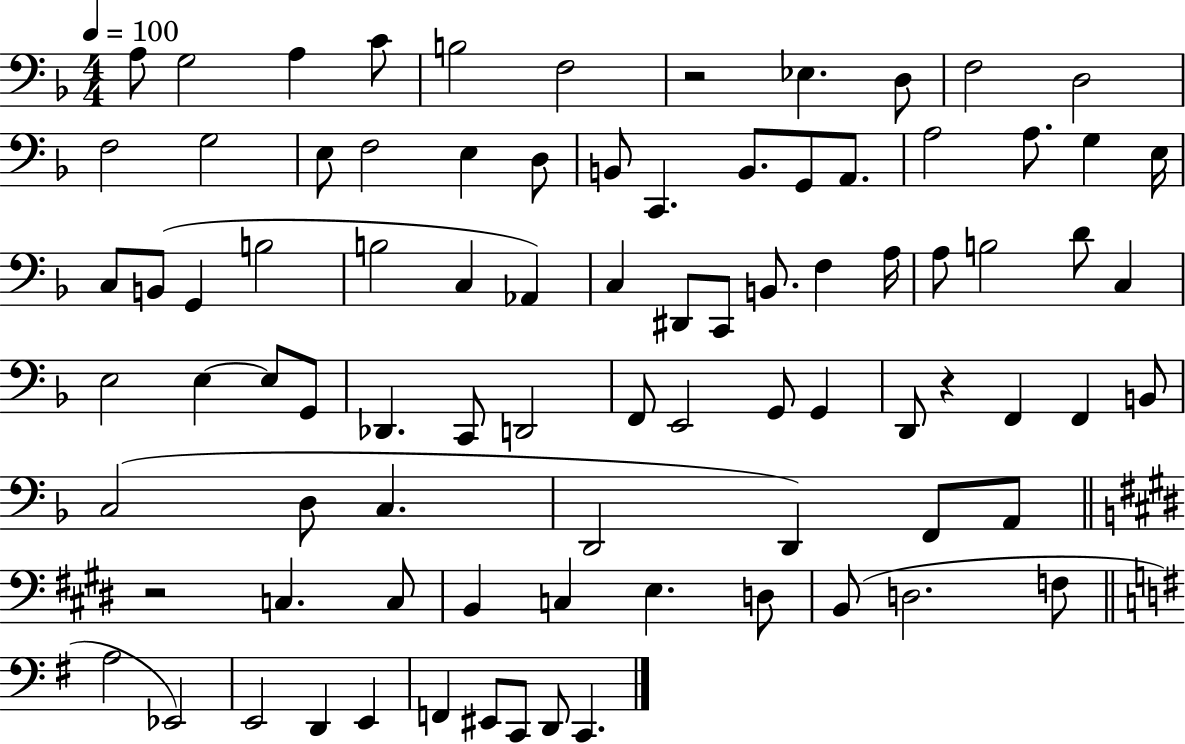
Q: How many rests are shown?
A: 3